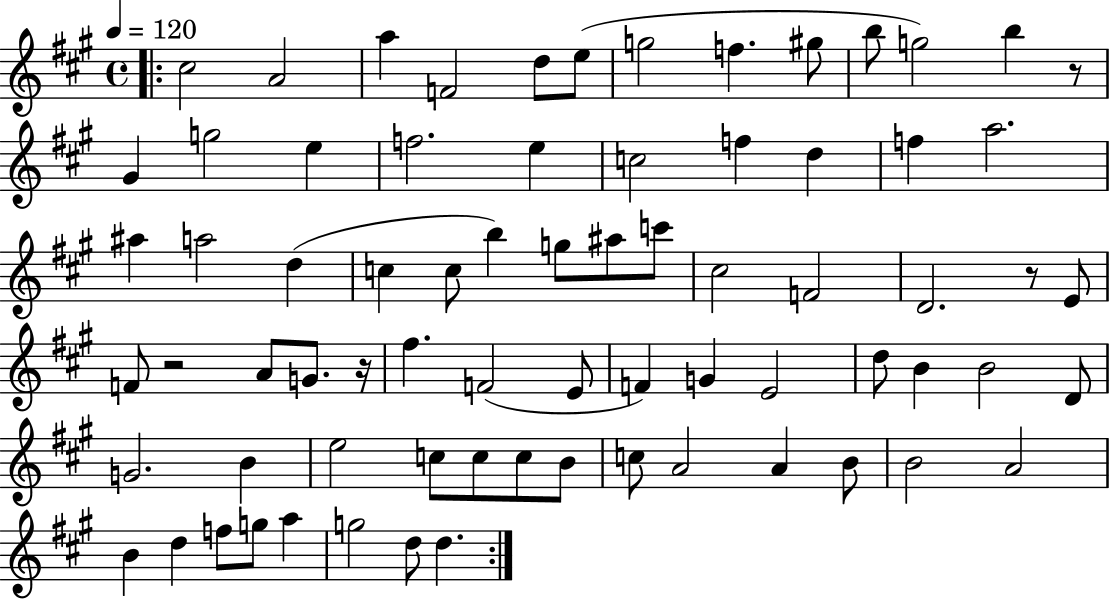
C#5/h A4/h A5/q F4/h D5/e E5/e G5/h F5/q. G#5/e B5/e G5/h B5/q R/e G#4/q G5/h E5/q F5/h. E5/q C5/h F5/q D5/q F5/q A5/h. A#5/q A5/h D5/q C5/q C5/e B5/q G5/e A#5/e C6/e C#5/h F4/h D4/h. R/e E4/e F4/e R/h A4/e G4/e. R/s F#5/q. F4/h E4/e F4/q G4/q E4/h D5/e B4/q B4/h D4/e G4/h. B4/q E5/h C5/e C5/e C5/e B4/e C5/e A4/h A4/q B4/e B4/h A4/h B4/q D5/q F5/e G5/e A5/q G5/h D5/e D5/q.